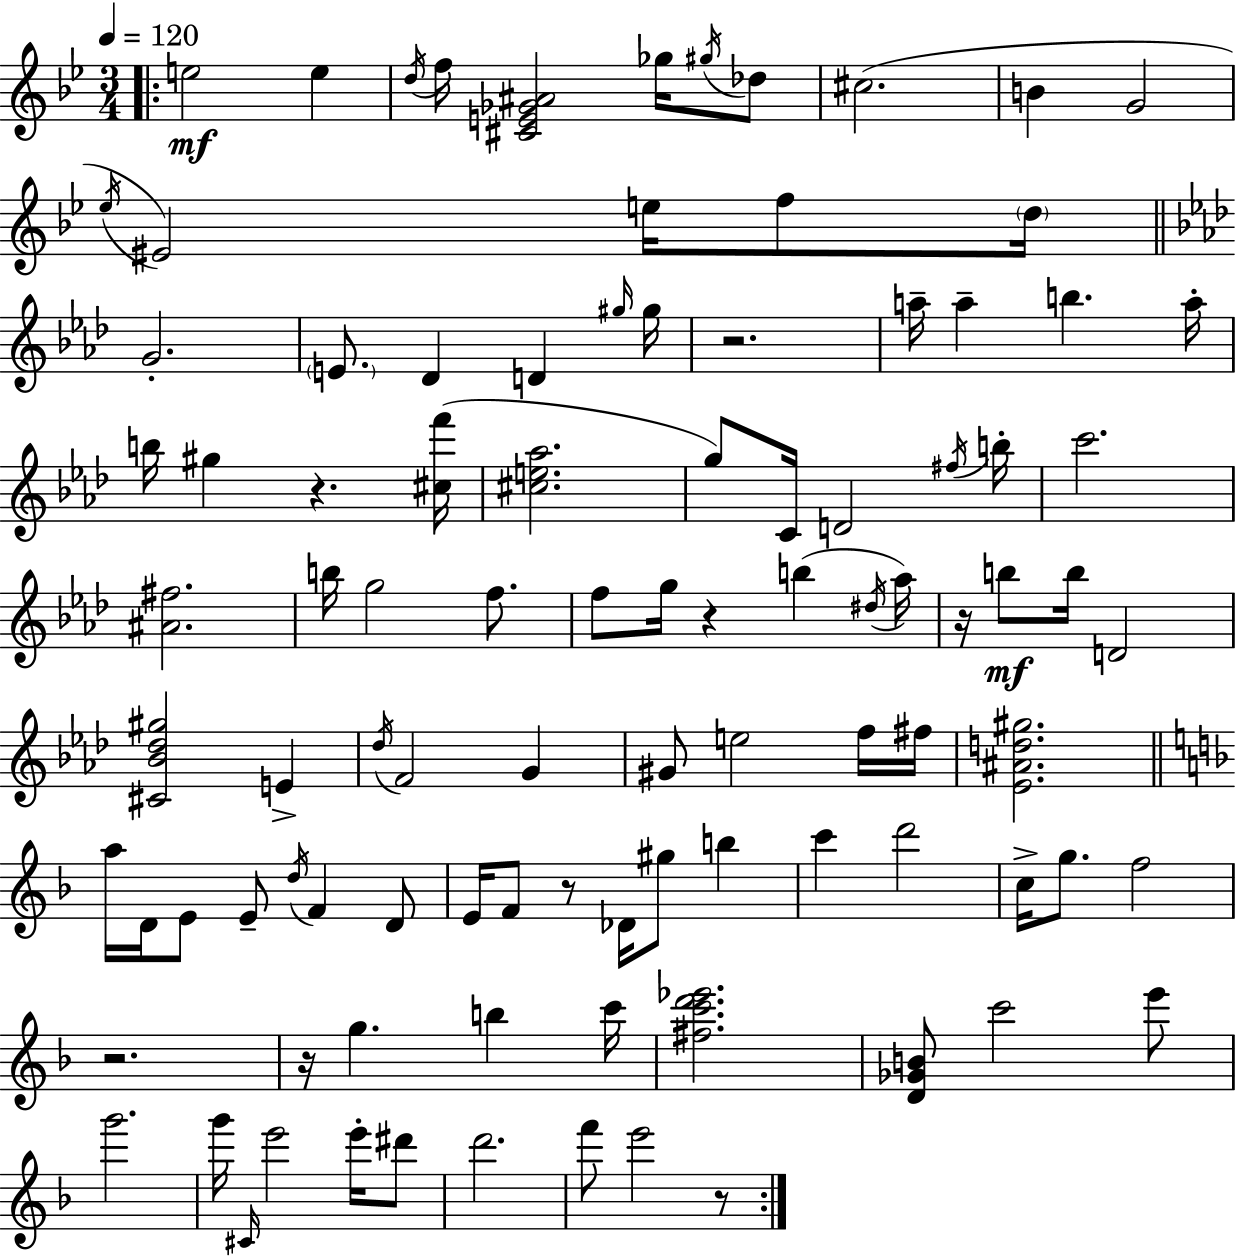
E5/h E5/q {D5/s} F5/s [C#4,E4,Gb4,A#4]/h Gb5/s {G#5/s} Db5/e C#5/h. B4/q G4/h {Eb5/s} E#4/h E5/s F5/e D5/s G4/h. E4/e. Db4/q D4/q {G#5/s} G#5/s R/h. A5/s A5/q B5/q. A5/s B5/s G#5/q R/q. [C#5,F6]/s [C#5,E5,Ab5]/h. G5/e C4/s D4/h {F#5/s} B5/s C6/h. [A#4,F#5]/h. B5/s G5/h F5/e. F5/e G5/s R/q B5/q {D#5/s} Ab5/s R/s B5/e B5/s D4/h [C#4,Bb4,Db5,G#5]/h E4/q {Db5/s} F4/h G4/q G#4/e E5/h F5/s F#5/s [Eb4,A#4,D5,G#5]/h. A5/s D4/s E4/e E4/e {D5/s} F4/q D4/e E4/s F4/e R/e Db4/s G#5/e B5/q C6/q D6/h C5/s G5/e. F5/h R/h. R/s G5/q. B5/q C6/s [F#5,C6,D6,Eb6]/h. [D4,Gb4,B4]/e C6/h E6/e G6/h. G6/s {C#4/s} E6/h E6/s D#6/e D6/h. F6/e E6/h R/e